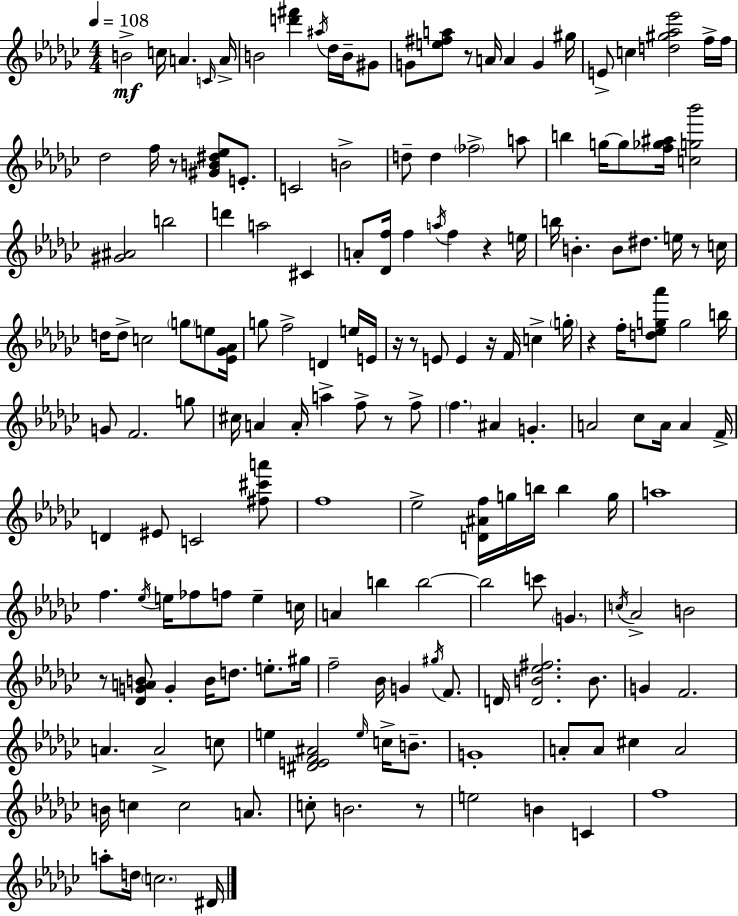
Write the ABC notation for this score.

X:1
T:
M:4/4
L:1/8
Q:1/4=108
K:Ebm
!mf!!accent!=B4 =c/2 =A3 {=C/2} !accent!=A/2 | =B4 [=d'^f']2 {/^a/2} _d/2 !tenuto!=B/2 ^G | =G [=e^f=a] z =A/2 =A2 =G2 ^g/2 | !accent!=E =c2 [=d^ga_e']4 !accent!f/2 f/2 |
d4 f/2 z [^G=B^de] .=E3/2 | =C4 !accent!=B4 | !tenuto!=d =d2 !accent!_f4 =a | =b2 =g/2- =g [f_g^a]/2 [=c=g_b']4 |
[^G^A]4 =b4 | =d'2 =a4 ^C2 | .=A [Df]/2 f2 {/=a/2} f2 z2 =e/2 | =b/2 .=B3 =B ^d3/2 =e/2 z =c/2 |
=d/2 !accent!=d =c4 =g =e [_E_GA]/2 | =g !accent!f4 =D2 =e/2 =E/2 | z/2 z =E =E2 z/2 F/2 !accent!=c2 .=g/2 | z2 .f/2 [=de=ga'] =g4 =b/2 |
=G F6 =g | ^c/2 =A2 .=A/2 !accent!=a2 !accent!f z !accent!f | f3 ^A2 .=G3 | =A4 c =A/2 =A2 !accent!F/2 |
=D2 ^E =C4 [^f^c'=a'] | f8 | !accent!e4 [=D^Af]/2 =g/2 =b/2 =b2 =g/2 | =a8 |
f3 {/e/2} =e/2 _f =f !tenuto!=e2 =c/2 | =A2 =b2 =b4- | =b4 =c' =G3 | {/=c/2} !accent!A4 =B4 |
z [D=G=A=B] .=G2 =B/2 =d3/2 .=e3/2 ^g/2 | !tenuto!f4 B/2 =G2 {/^g/2} F3/2 | =D/2 [=D=Be^f]6 =B3/2 | =G2 F6 |
=A3 !accent!=A4 =c | =e2 [^D=EF^A]4 {=e/2} !accent!=c/2 !tenuto!=B3/2 | .=G8 | .=A =A ^c2 =A4 |
=B/2 =c2 =c4 =A3/2 | .=c =B6 z | =e4 =B2 =C2 | f8 |
.=a =d/2 =c6 ^D/2 |]